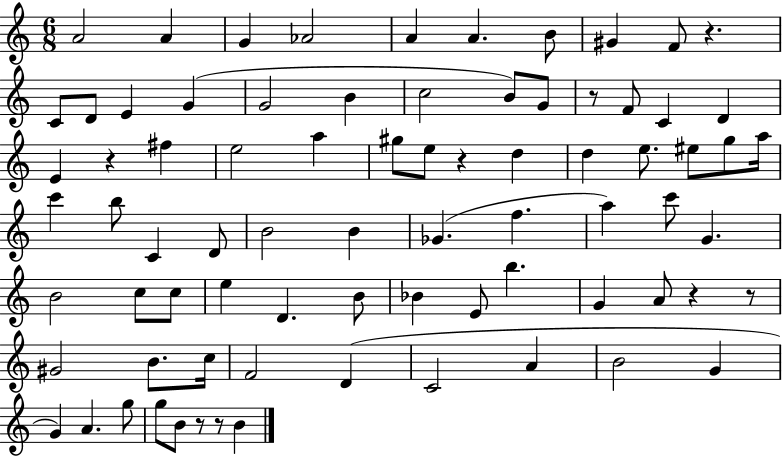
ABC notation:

X:1
T:
M:6/8
L:1/8
K:C
A4 A2 | G2 _A4 | A2 A3 B | ^G2 F z3 |
C D E2 (G2 | G4 B2 | c4 B) G | z F C2 D2 |
E2 z2 ^f2 | e4 a2 | ^g e z2 d2 | d2 e3/2 ^e g a/2 |
c'2 b C2 D | B4 B2 | (_G3 f3 | a2) c' G3 |
B4 c c | e2 D3 B | _B2 E =b3 | G2 A z2 z |
^G4 B3/2 c/2 | F4 (D2 | C4 A2 | B4 G2 |
G2) A3 g | g B z z B2 |]